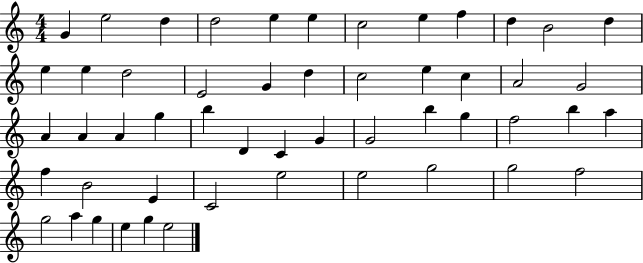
G4/q E5/h D5/q D5/h E5/q E5/q C5/h E5/q F5/q D5/q B4/h D5/q E5/q E5/q D5/h E4/h G4/q D5/q C5/h E5/q C5/q A4/h G4/h A4/q A4/q A4/q G5/q B5/q D4/q C4/q G4/q G4/h B5/q G5/q F5/h B5/q A5/q F5/q B4/h E4/q C4/h E5/h E5/h G5/h G5/h F5/h G5/h A5/q G5/q E5/q G5/q E5/h